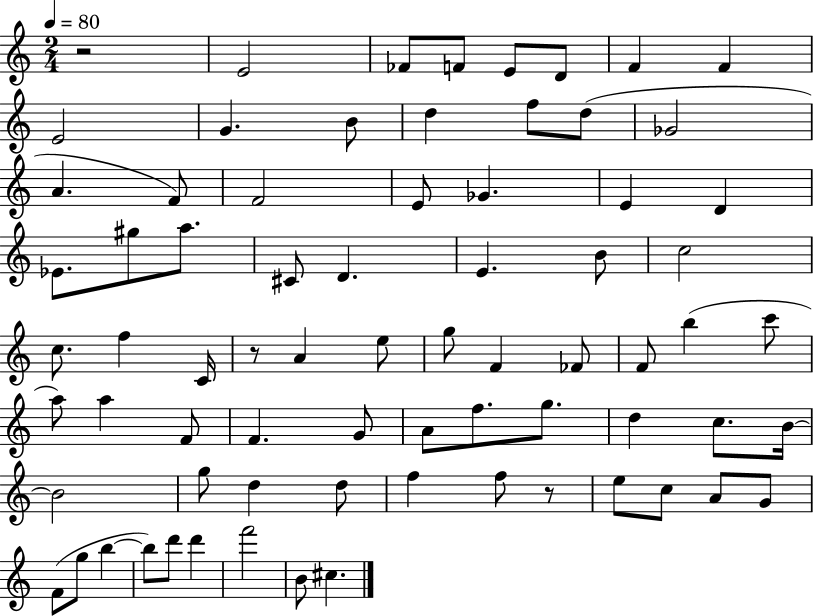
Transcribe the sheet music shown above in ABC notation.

X:1
T:
M:2/4
L:1/8
Q:1/4=80
K:C
z4 | E4 | _F =F E D | F2 F2 |
E4 | G3 B | d2 f (d | _G4 |
A3 F) | F4 | E _G3 | E2 D2 |
_E3/2 ^g a3/2 | ^C D3 | E3 B | c4 |
c3/2 f2 C/2 | z A2 e | g F2 _F | F (b2 c' |
a) a2 F | F3 G | A f3/2 g3/2 | d2 c3/2 B/2- |
B4 | g d2 d | f2 f z | e c A G |
(F g b2- | b) d' d'2 | f'4 | B ^c3 |]